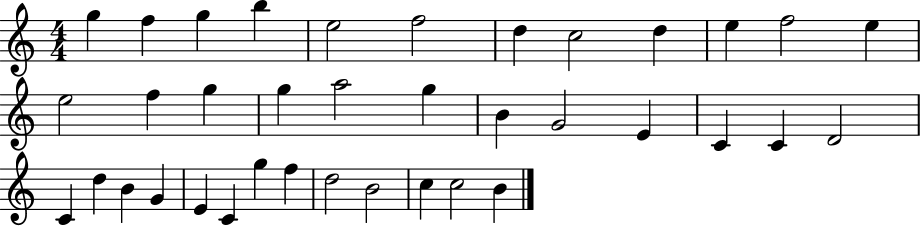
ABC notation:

X:1
T:
M:4/4
L:1/8
K:C
g2 f2 g2 b2 | e4 f4 | d2 c4 d2 | e2 f4 e2 |
e4 f2 g2 | g2 a4 g2 | B2 G4 E2 | C2 C2 D4 |
C2 d2 B2 G2 | E2 C2 g2 f2 | d4 B4 | c2 c4 B2 |]